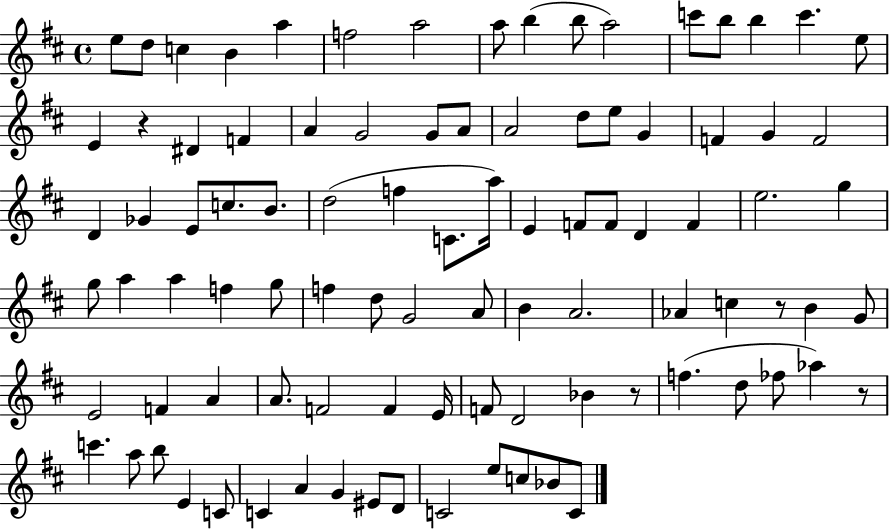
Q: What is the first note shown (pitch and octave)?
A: E5